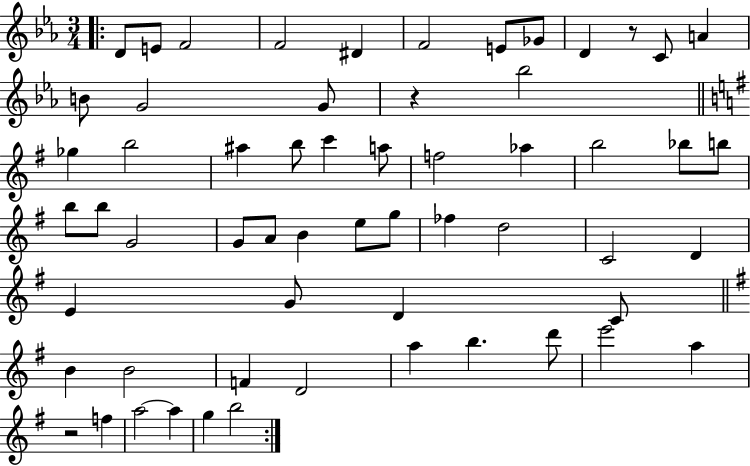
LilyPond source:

{
  \clef treble
  \numericTimeSignature
  \time 3/4
  \key ees \major
  \repeat volta 2 { \bar ".|:" d'8 e'8 f'2 | f'2 dis'4 | f'2 e'8 ges'8 | d'4 r8 c'8 a'4 | \break b'8 g'2 g'8 | r4 bes''2 | \bar "||" \break \key g \major ges''4 b''2 | ais''4 b''8 c'''4 a''8 | f''2 aes''4 | b''2 bes''8 b''8 | \break b''8 b''8 g'2 | g'8 a'8 b'4 e''8 g''8 | fes''4 d''2 | c'2 d'4 | \break e'4 g'8 d'4 c'8 | \bar "||" \break \key e \minor b'4 b'2 | f'4 d'2 | a''4 b''4. d'''8 | e'''2 a''4 | \break r2 f''4 | a''2~ a''4 | g''4 b''2 | }
}